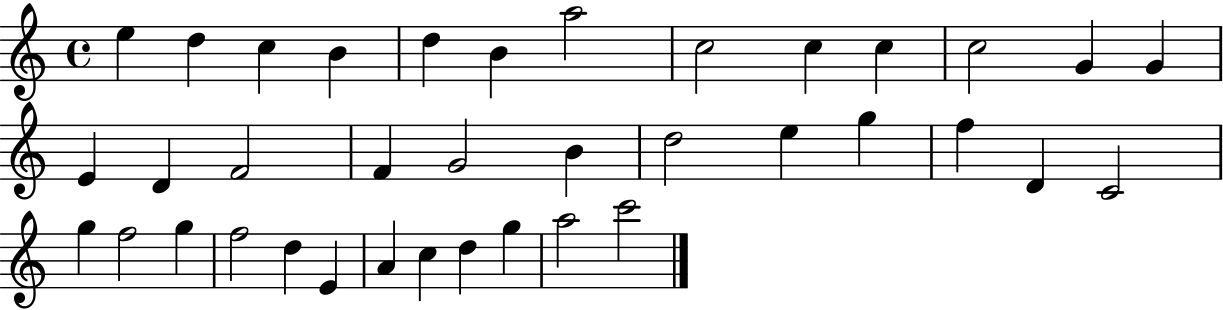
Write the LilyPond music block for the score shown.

{
  \clef treble
  \time 4/4
  \defaultTimeSignature
  \key c \major
  e''4 d''4 c''4 b'4 | d''4 b'4 a''2 | c''2 c''4 c''4 | c''2 g'4 g'4 | \break e'4 d'4 f'2 | f'4 g'2 b'4 | d''2 e''4 g''4 | f''4 d'4 c'2 | \break g''4 f''2 g''4 | f''2 d''4 e'4 | a'4 c''4 d''4 g''4 | a''2 c'''2 | \break \bar "|."
}